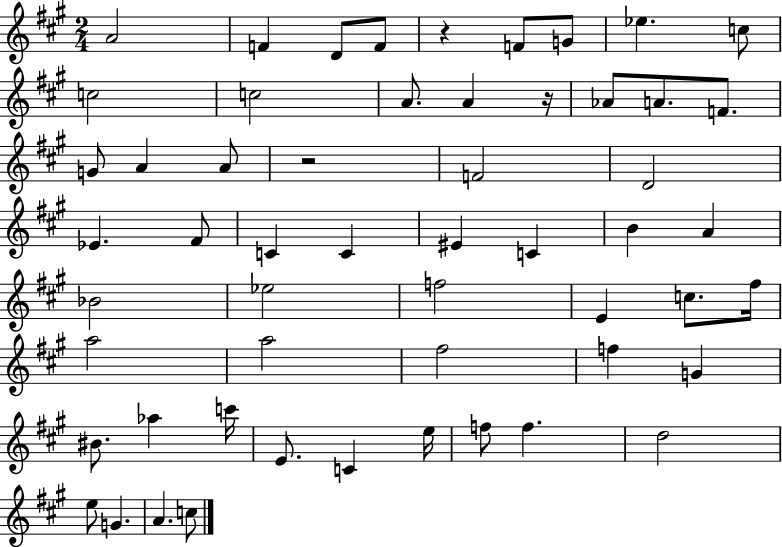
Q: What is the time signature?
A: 2/4